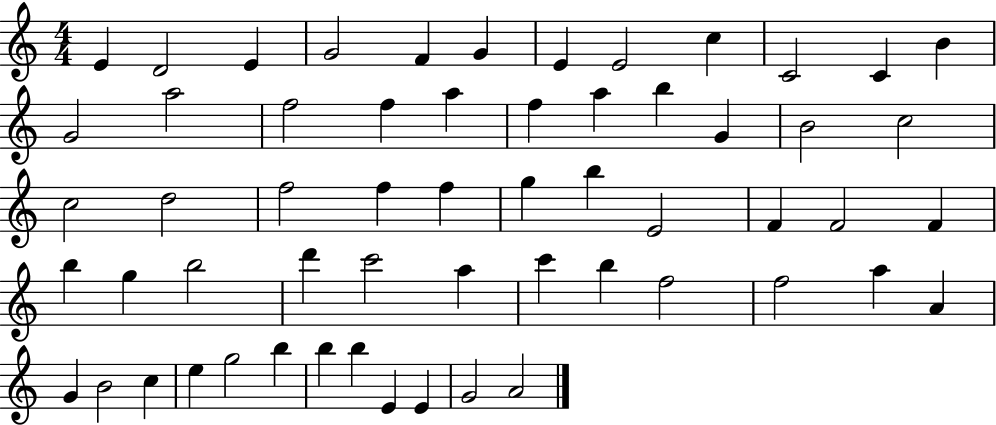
E4/q D4/h E4/q G4/h F4/q G4/q E4/q E4/h C5/q C4/h C4/q B4/q G4/h A5/h F5/h F5/q A5/q F5/q A5/q B5/q G4/q B4/h C5/h C5/h D5/h F5/h F5/q F5/q G5/q B5/q E4/h F4/q F4/h F4/q B5/q G5/q B5/h D6/q C6/h A5/q C6/q B5/q F5/h F5/h A5/q A4/q G4/q B4/h C5/q E5/q G5/h B5/q B5/q B5/q E4/q E4/q G4/h A4/h